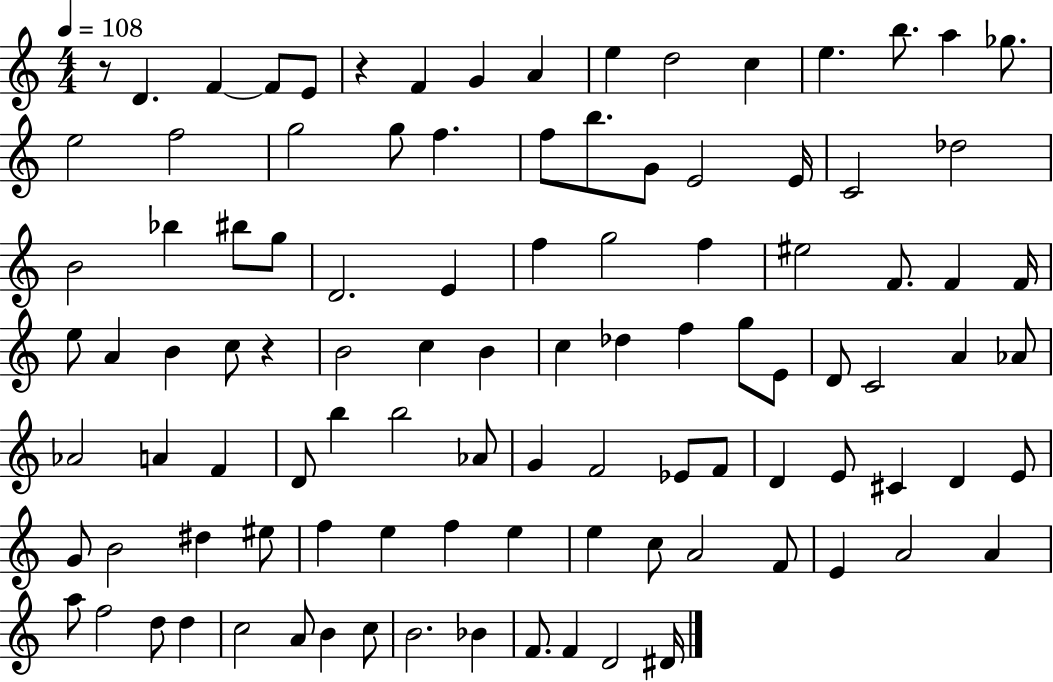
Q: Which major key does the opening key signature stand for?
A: C major